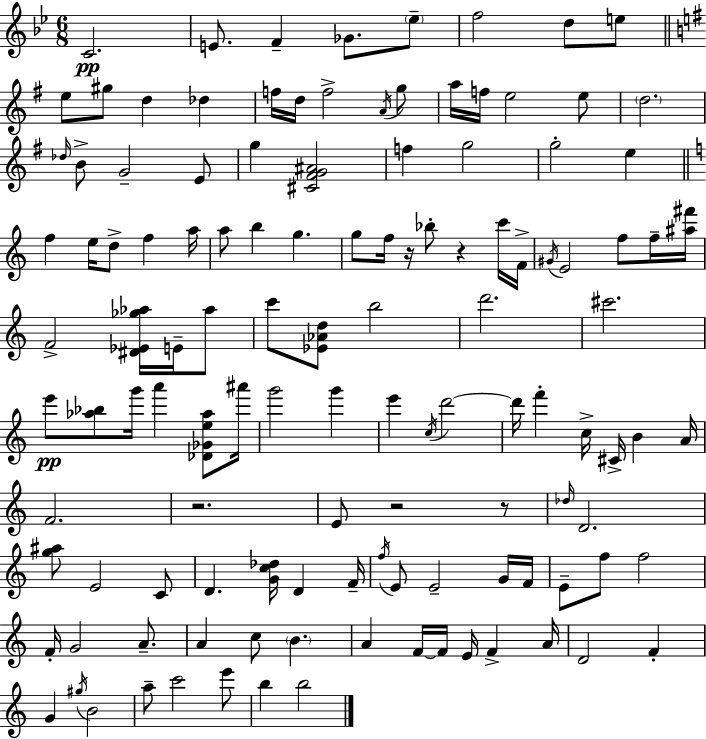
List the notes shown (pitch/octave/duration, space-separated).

C4/h. E4/e. F4/q Gb4/e. Eb5/e F5/h D5/e E5/e E5/e G#5/e D5/q Db5/q F5/s D5/s F5/h {A4/s} G5/e A5/s F5/s E5/h E5/e D5/h. {Db5/s} B4/e G4/h E4/e G5/q [C#4,F#4,G4,A#4]/h F5/q G5/h G5/h E5/q F5/q E5/s D5/e F5/q A5/s A5/e B5/q G5/q. G5/e F5/s R/s Bb5/e R/q C6/s F4/s {G#4/s} E4/h F5/e F5/s [A#5,F#6]/s F4/h [D#4,Eb4,Gb5,Ab5]/s E4/s Ab5/e C6/e [Eb4,Ab4,D5]/e B5/h D6/h. C#6/h. E6/e [Ab5,Bb5]/e G6/s A6/q [Db4,Gb4,E5,Ab5]/e A#6/s G6/h G6/q E6/q {C5/s} D6/h D6/s F6/q C5/s C#4/s B4/q A4/s F4/h. R/h. E4/e R/h R/e {Db5/s} D4/h. [G5,A#5]/e E4/h C4/e D4/q. [G4,C5,Db5]/s D4/q F4/s {F5/s} E4/e E4/h G4/s F4/s E4/e F5/e F5/h F4/s G4/h A4/e. A4/q C5/e B4/q. A4/q F4/s F4/s E4/s F4/q A4/s D4/h F4/q G4/q {G#5/s} B4/h A5/e C6/h E6/e B5/q B5/h